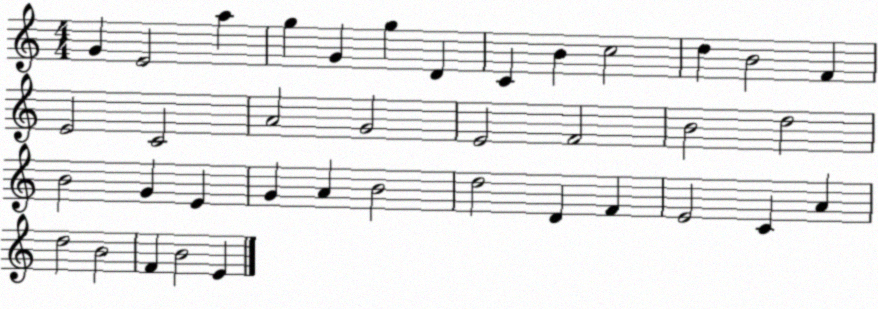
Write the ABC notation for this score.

X:1
T:
M:4/4
L:1/8
K:C
G2 E4 a2 | g2 G2 g2 D2 | C2 B2 c4 | d2 B4 F2 |
E4 C4 | A4 G4 | E4 F4 | B4 d4 |
B4 G2 E2 | G2 A2 B4 | d4 D2 F2 | E4 C2 A2 |
d4 B4 | F2 B4 E2 |]